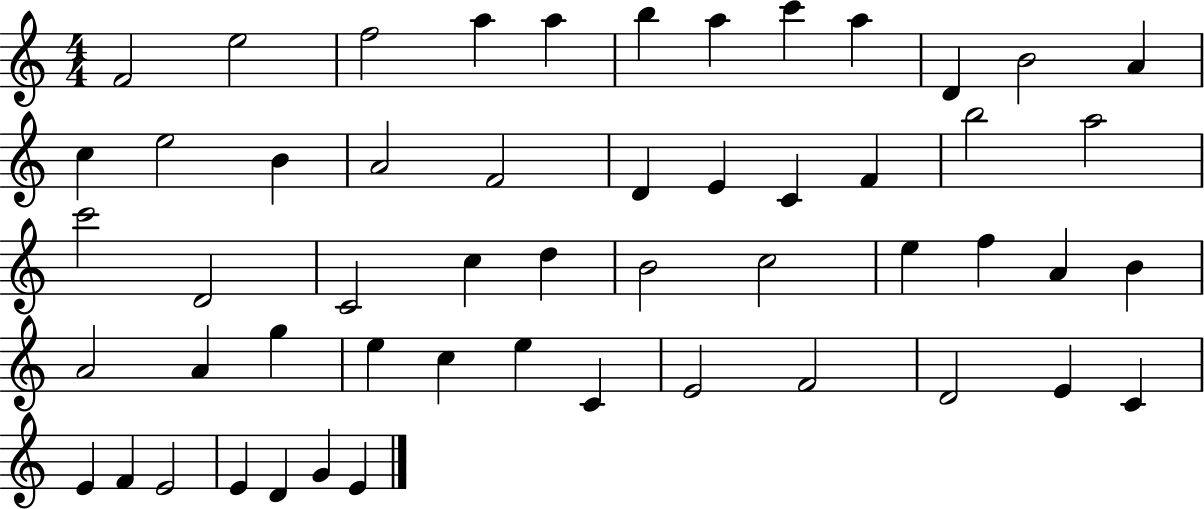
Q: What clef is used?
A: treble